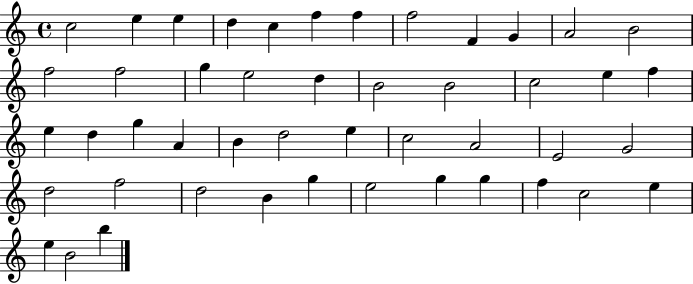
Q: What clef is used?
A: treble